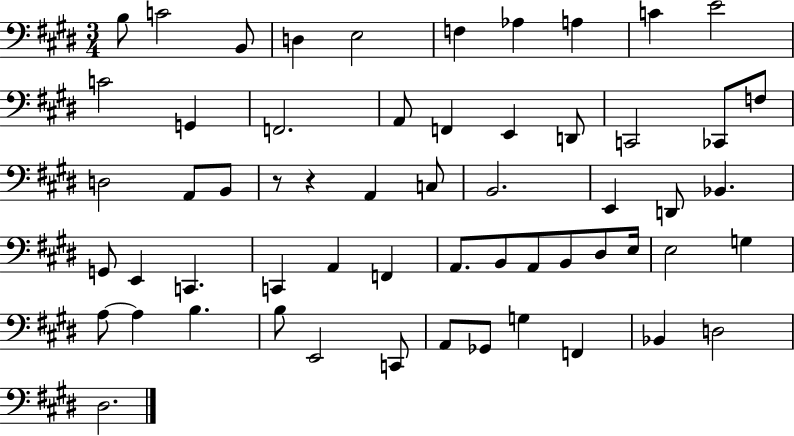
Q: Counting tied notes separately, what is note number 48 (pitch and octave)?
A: E2